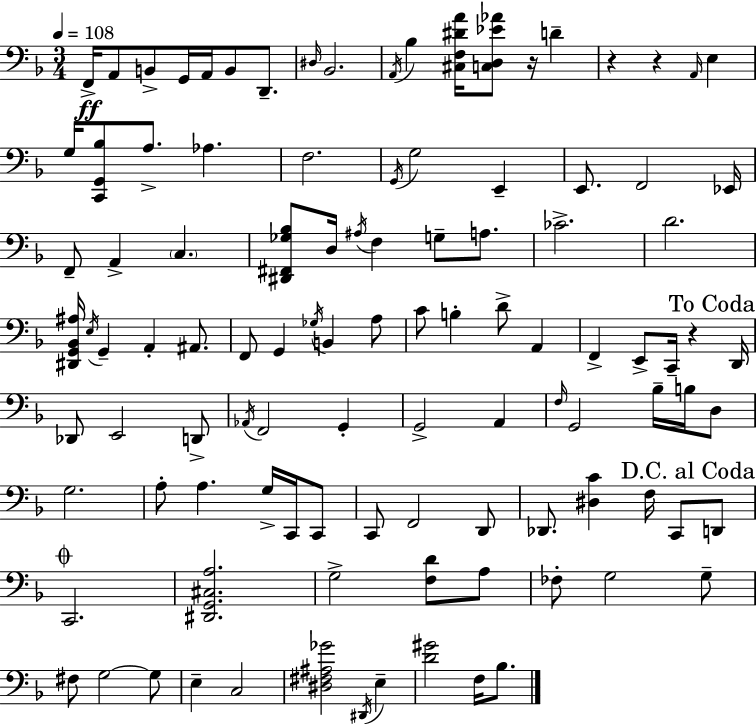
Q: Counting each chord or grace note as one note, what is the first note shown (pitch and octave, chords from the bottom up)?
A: F2